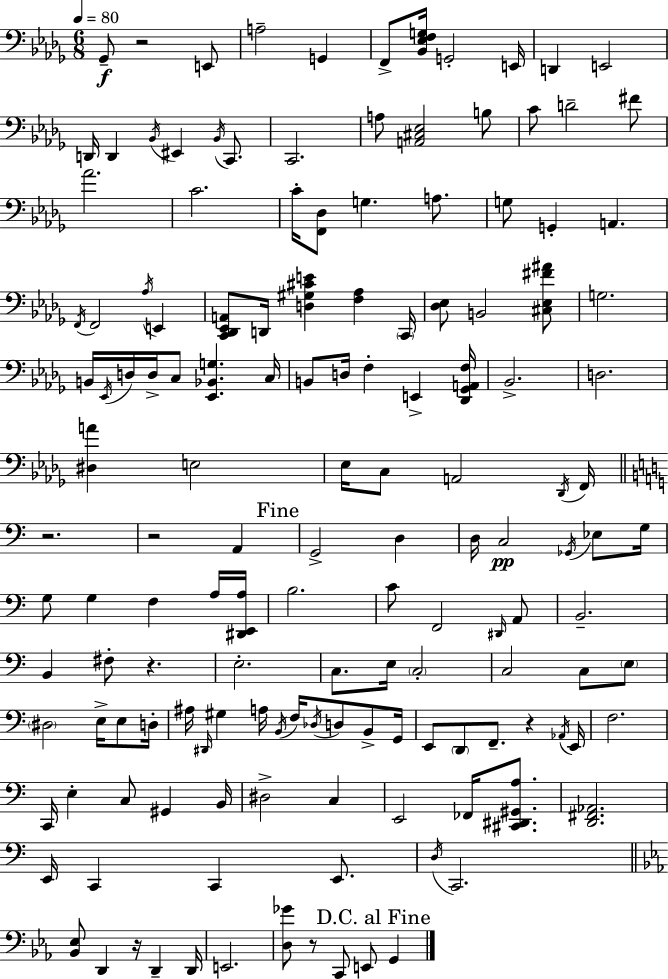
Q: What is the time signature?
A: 6/8